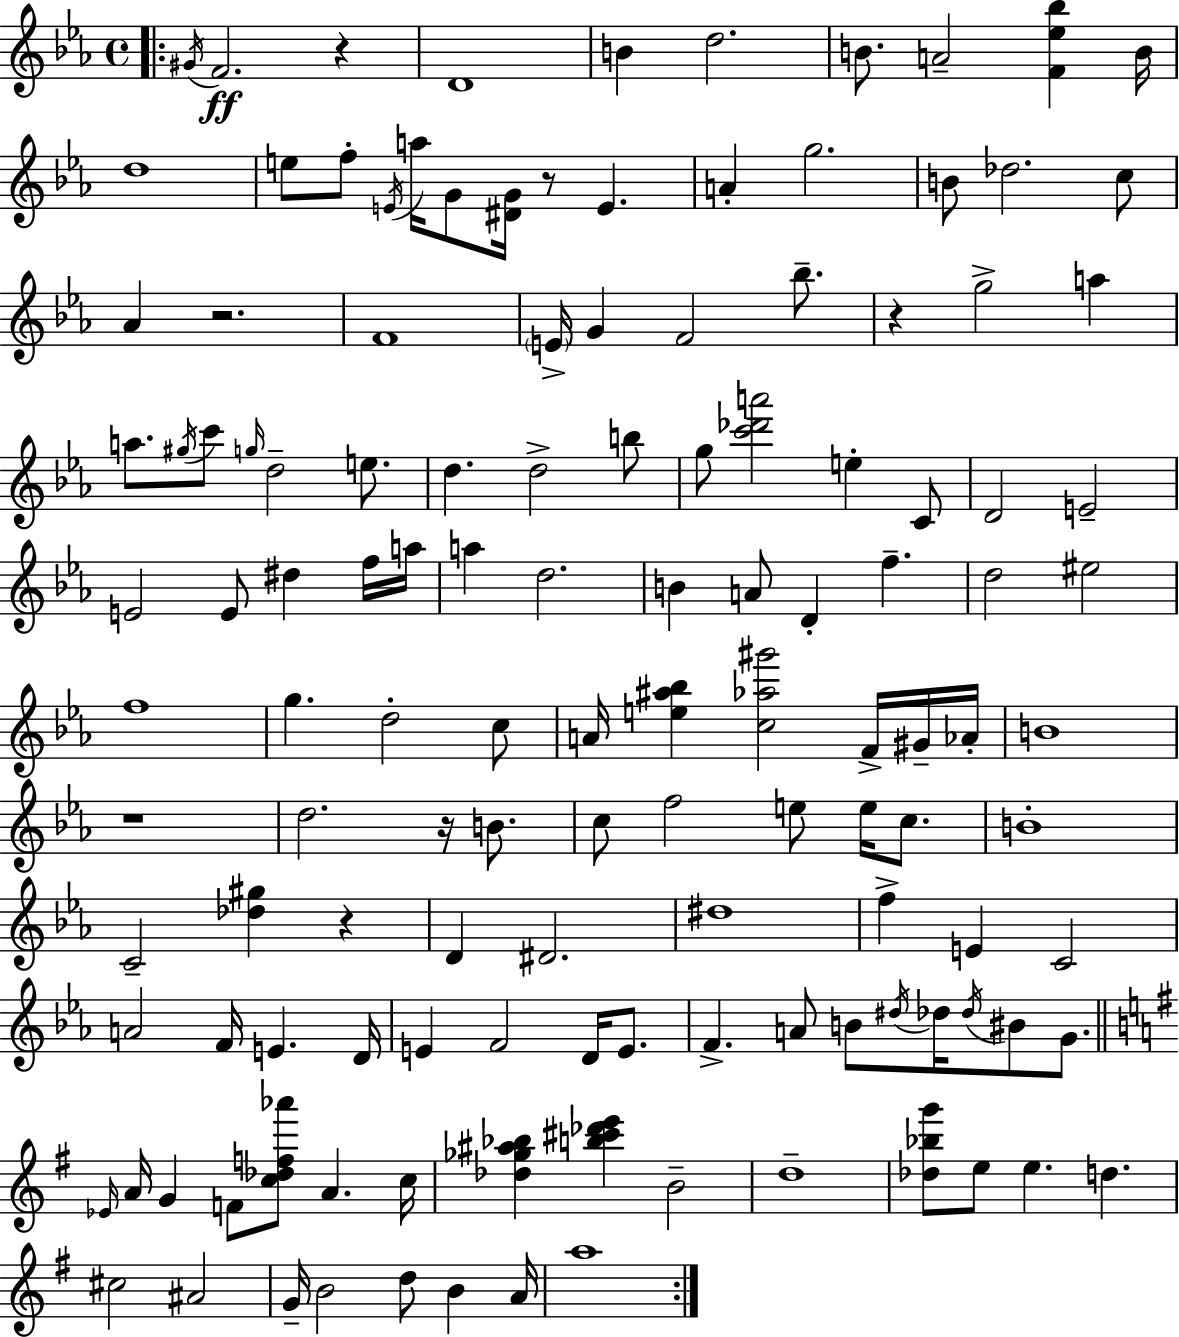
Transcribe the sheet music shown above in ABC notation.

X:1
T:
M:C
L:1/8
K:Eb
|: {/^G/2} !ff!F6 z2 | D8 | =B2 d6 | =B3/2 !tenuto!=A4 [Fe_b]2 =B/2 |
d8 | =e .f {/=E/2} =a/2 G [^DG]/2 z =E3 | .=A2 g6 | =B _d6 c |
A2 z6 | F8 | !accent!=E/2 G2 F4 !tenuto!b3/2 | z2 !accent!g4 =a2 |
=a3/2 {/^g/2} c' {=g/2} !tenuto!d4 =e3/2 | d3 !accent!d4 =b | g [c'_d'=a']4 .=e2 C | D4 !tenuto!=E4 |
=E4 =E ^d2 f/2 =a/2 | =a2 d6 | =B2 =A .D2 !tenuto!f3 | d4 ^e4 |
f8 | g3 .d4 c | =A/2 [=e^ab]2 [c_a^g']4 !accent!F/2 !tenuto!^G/2 ._A/2 | =B8 |
z8 | d6 z/2 =B3/2 | c f4 =e =e/2 c3/2 | .=B8 |
!tenuto!C4 [_d^g]2 z2 | D2 ^D6 | ^d8 | !accent!f2 =E2 C4 |
=A4 F/2 =E3 D/2 | =E2 F4 D/2 =E3/2 | !accent!F3 =A =B {/^d/2} _d/2 {/_d/2} ^B G3/2 ||
K:G
{_E/2} A/2 G2 =F [c_d=f_a'] =A3 c/2 | [_d_g^a_b]2 [=b^c'_d'e']2 !tenuto!=B4 | !tenuto!d8 | [_d_bg'] e e3 =d3 |
^c4 ^A4 | !tenuto!G/2 B4 d B2 A/2 | a8 :|